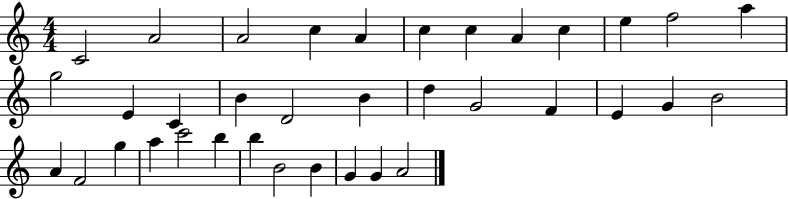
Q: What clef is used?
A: treble